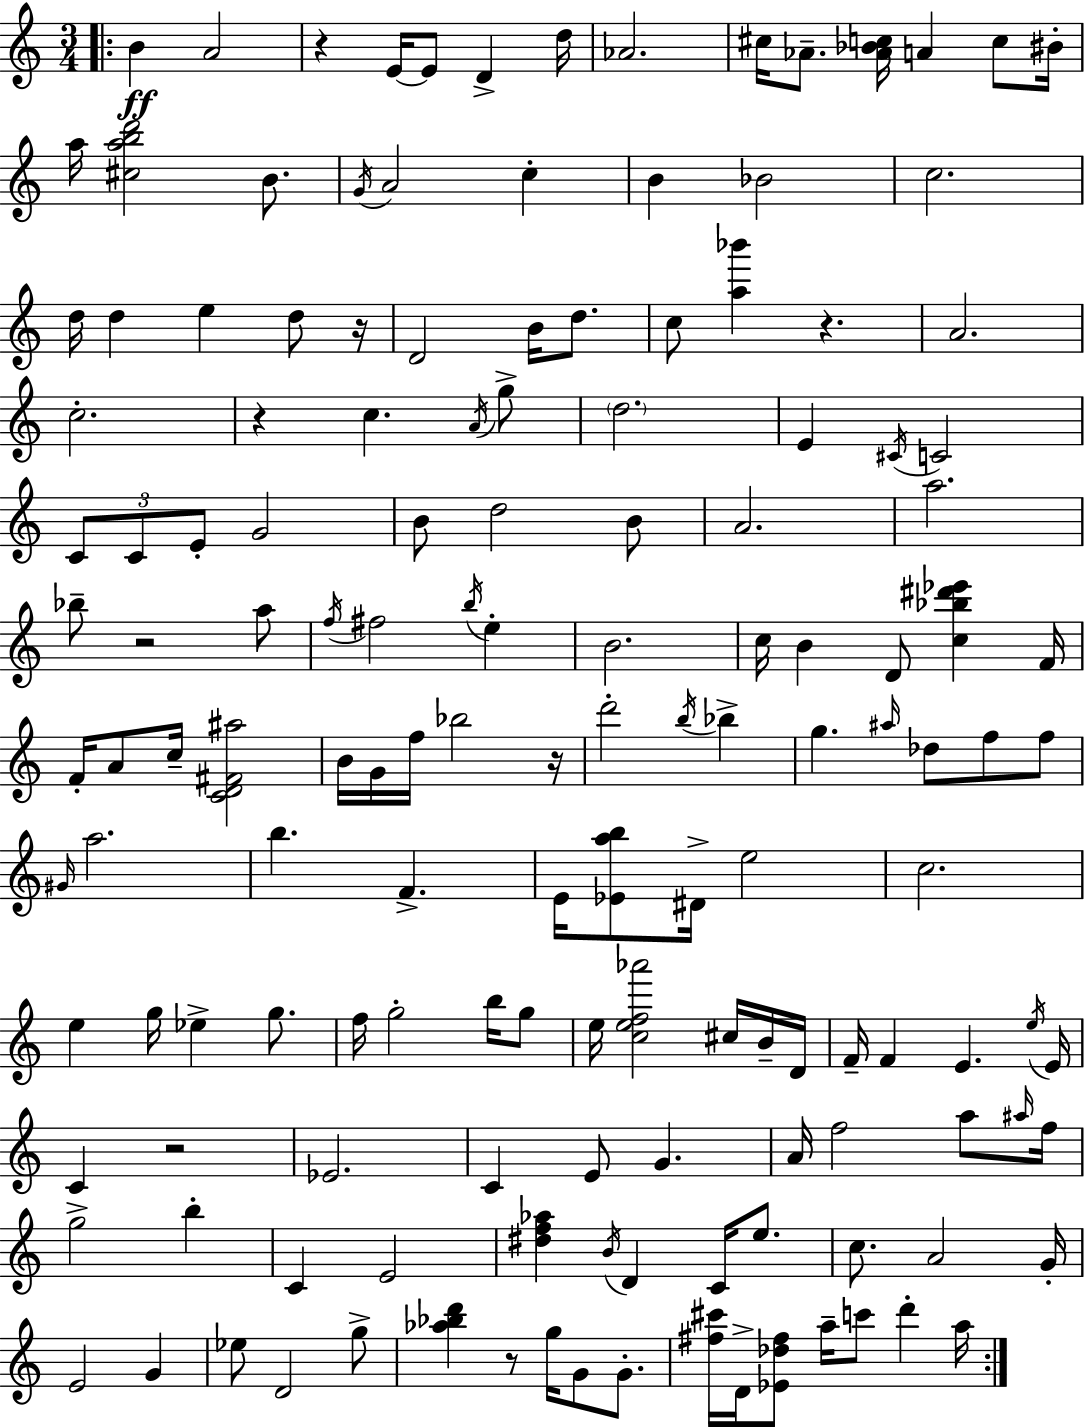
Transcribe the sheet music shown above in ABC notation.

X:1
T:
M:3/4
L:1/8
K:Am
|: !ff!B2 A4 | z2 E/2- E !accent!D2 d/2 | _A6 | ^c/2 !tenuto!_A3/2 [_A_B=c]/2 =A2 =c .^B/2 |
a/2 [^cabd']4 B3/2 | {/G/2} A4 .c2 | B2 _B4 | c6 |
d/2 d2 e2 d z/2 | D4 B/2 d3/2 | c [a_b']2 z3 | A6 |
.c6 | z2 c3 {/A/2} !accent!g | d6 | E2 {/^C/2} =C4 |
(3C C .E G4 | B d4 B | A6 | a6 |
!tenuto!_b z4 a | {/f/2} ^f4 {/b/2} .e2 | B6 | c/2 B2 D [c_b^d'_e']2 F/2 |
.F/2 A !tenuto!c/2 [CD^F^a]4 | B/2 G/2 f/2 _b4 z/2 | .d'4 {/b/2} !accent!_b2 | g3 {^a/2} _d f f |
{^G/2} a6 | b3 !accent!F3 | E/2 [_Eab] !accent!^D/2 =e4 | c6 |
e2 g/2 !accent!_e2 g3/2 | f/2 .g4 b/2 g | e/2 [cef_a']4 ^c/2 !tenuto!B/2 D/2 | !tenuto!F/2 F2 E3 {/e/2} E/2 |
C2 z4 | _E6 | C2 E G3 | A/2 f4 a {^a/2} f/2 |
!accent!g4 .b2 | C2 E4 | [^df_a]2 {/B/2} =D2 C/2 e3/2 | c3/2 A4 .G/2 |
E4 G2 | _e D4 !accent!g | [_a_bd']2 z g/2 G .G3/2 | [^f^c']/2 !accent!D/2 [_E_d^f] !tenuto!a/2 =c' .=d'2 a/2 :|